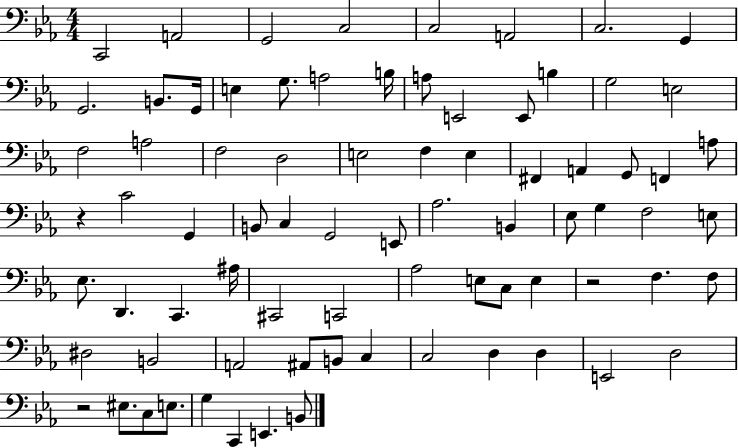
{
  \clef bass
  \numericTimeSignature
  \time 4/4
  \key ees \major
  c,2 a,2 | g,2 c2 | c2 a,2 | c2. g,4 | \break g,2. b,8. g,16 | e4 g8. a2 b16 | a8 e,2 e,8 b4 | g2 e2 | \break f2 a2 | f2 d2 | e2 f4 e4 | fis,4 a,4 g,8 f,4 a8 | \break r4 c'2 g,4 | b,8 c4 g,2 e,8 | aes2. b,4 | ees8 g4 f2 e8 | \break ees8. d,4. c,4. ais16 | cis,2 c,2 | aes2 e8 c8 e4 | r2 f4. f8 | \break dis2 b,2 | a,2 ais,8 b,8 c4 | c2 d4 d4 | e,2 d2 | \break r2 eis8. c8 e8. | g4 c,4 e,4. b,8 | \bar "|."
}